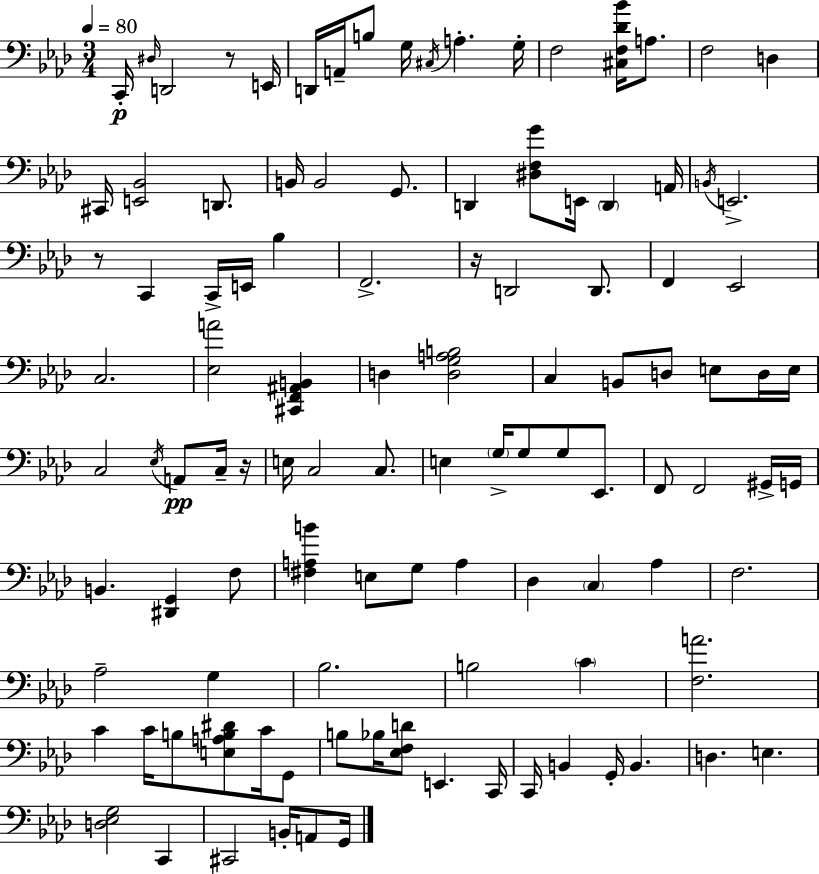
C2/s {D#3/s} D2/h R/e E2/s D2/s A2/s B3/e G3/s {C#3/s} A3/q. G3/s F3/h [C#3,F3,Db4,Bb4]/s A3/e. F3/h D3/q C#2/s [E2,Bb2]/h D2/e. B2/s B2/h G2/e. D2/q [D#3,F3,G4]/e E2/s D2/q A2/s {B2/s} E2/h. R/e C2/q C2/s E2/s Bb3/q F2/h. R/s D2/h D2/e. F2/q Eb2/h C3/h. [Eb3,A4]/h [C#2,F2,A#2,B2]/q D3/q [D3,G3,A3,B3]/h C3/q B2/e D3/e E3/e D3/s E3/s C3/h {Eb3/s} A2/e C3/s R/s E3/s C3/h C3/e. E3/q G3/s G3/e G3/e Eb2/e. F2/e F2/h G#2/s G2/s B2/q. [D#2,G2]/q F3/e [F#3,A3,B4]/q E3/e G3/e A3/q Db3/q C3/q Ab3/q F3/h. Ab3/h G3/q Bb3/h. B3/h C4/q [F3,A4]/h. C4/q C4/s B3/e [E3,A3,B3,D#4]/e C4/s G2/e B3/e Bb3/s [Eb3,F3,D4]/e E2/q. C2/s C2/s B2/q G2/s B2/q. D3/q. E3/q. [D3,Eb3,G3]/h C2/q C#2/h B2/s A2/e G2/s